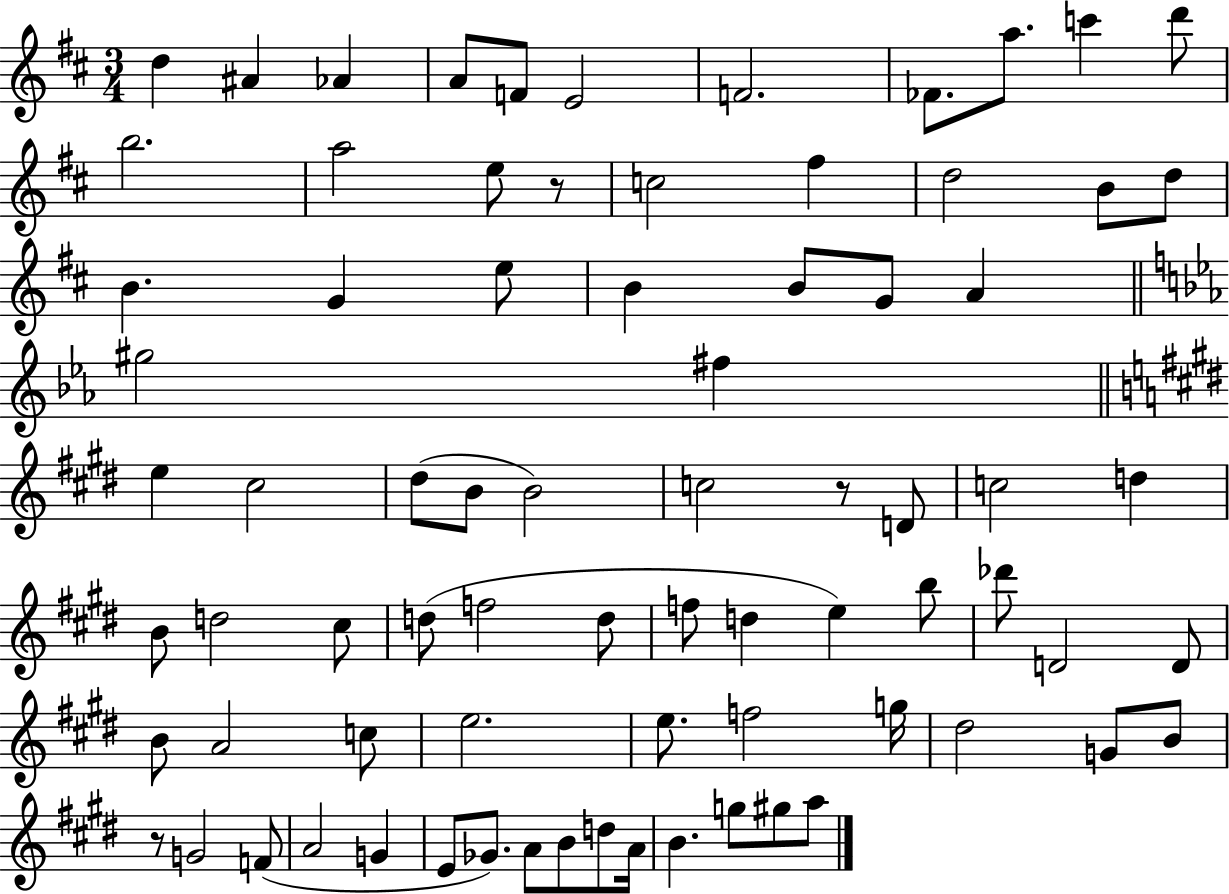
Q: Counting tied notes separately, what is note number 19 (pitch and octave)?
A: D5